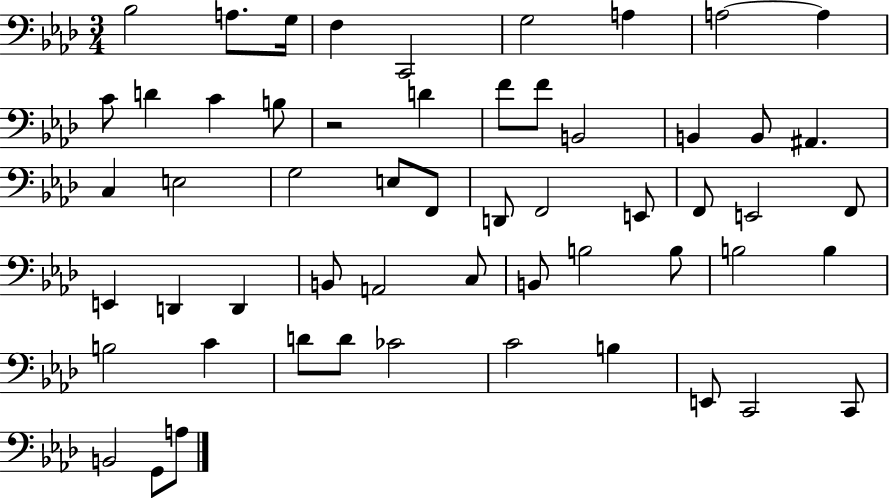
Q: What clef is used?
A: bass